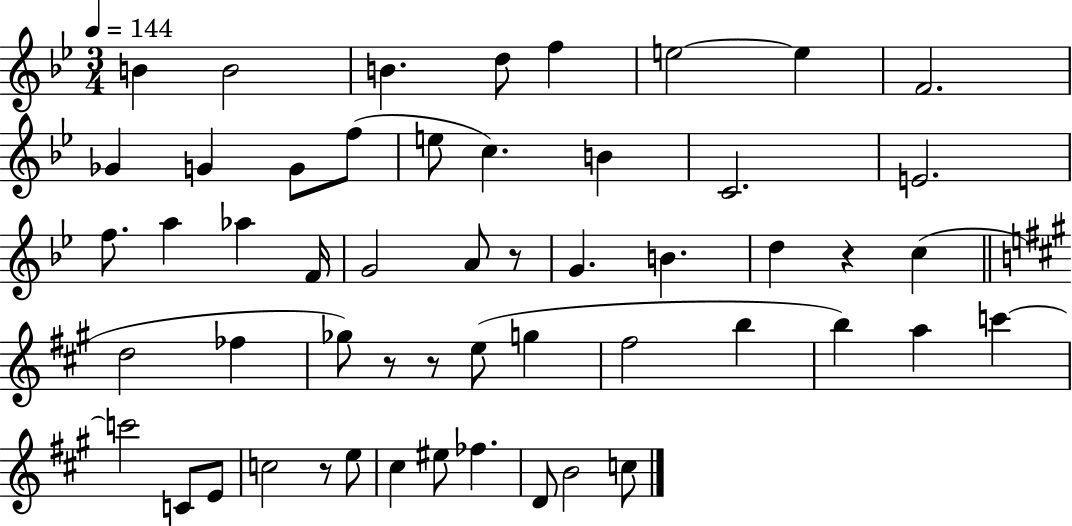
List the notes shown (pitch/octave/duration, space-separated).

B4/q B4/h B4/q. D5/e F5/q E5/h E5/q F4/h. Gb4/q G4/q G4/e F5/e E5/e C5/q. B4/q C4/h. E4/h. F5/e. A5/q Ab5/q F4/s G4/h A4/e R/e G4/q. B4/q. D5/q R/q C5/q D5/h Fb5/q Gb5/e R/e R/e E5/e G5/q F#5/h B5/q B5/q A5/q C6/q C6/h C4/e E4/e C5/h R/e E5/e C#5/q E#5/e Fb5/q. D4/e B4/h C5/e